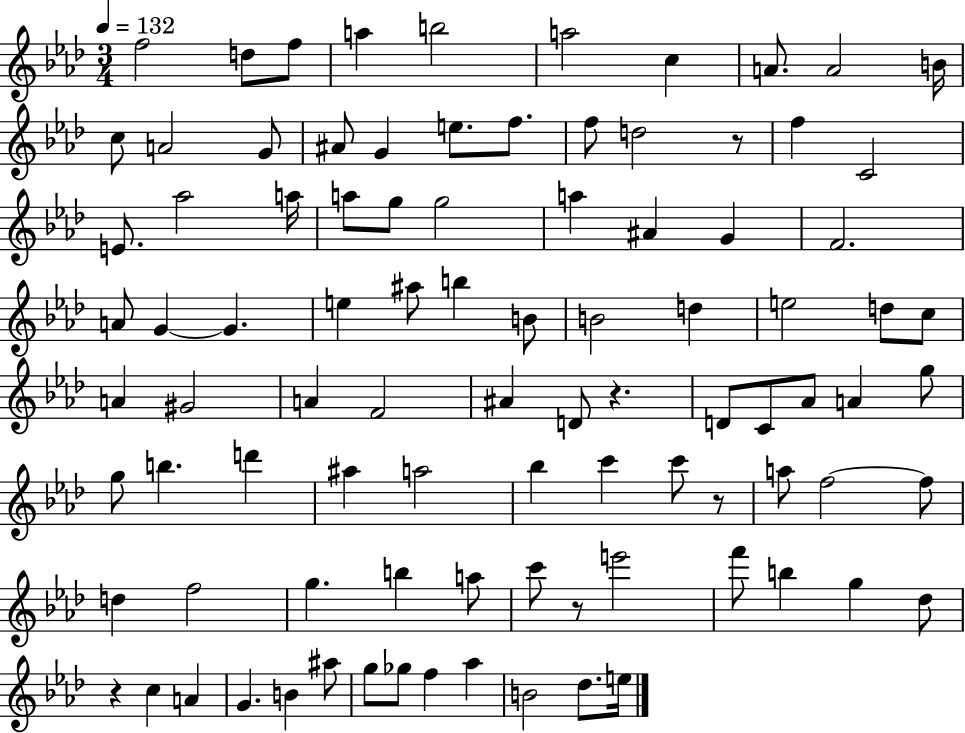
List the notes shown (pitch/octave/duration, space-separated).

F5/h D5/e F5/e A5/q B5/h A5/h C5/q A4/e. A4/h B4/s C5/e A4/h G4/e A#4/e G4/q E5/e. F5/e. F5/e D5/h R/e F5/q C4/h E4/e. Ab5/h A5/s A5/e G5/e G5/h A5/q A#4/q G4/q F4/h. A4/e G4/q G4/q. E5/q A#5/e B5/q B4/e B4/h D5/q E5/h D5/e C5/e A4/q G#4/h A4/q F4/h A#4/q D4/e R/q. D4/e C4/e Ab4/e A4/q G5/e G5/e B5/q. D6/q A#5/q A5/h Bb5/q C6/q C6/e R/e A5/e F5/h F5/e D5/q F5/h G5/q. B5/q A5/e C6/e R/e E6/h F6/e B5/q G5/q Db5/e R/q C5/q A4/q G4/q. B4/q A#5/e G5/e Gb5/e F5/q Ab5/q B4/h Db5/e. E5/s